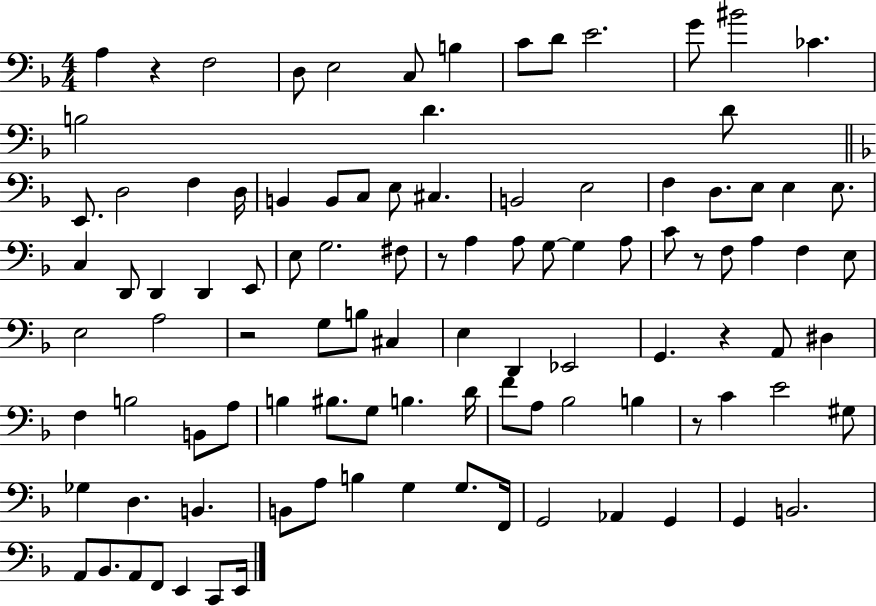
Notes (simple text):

A3/q R/q F3/h D3/e E3/h C3/e B3/q C4/e D4/e E4/h. G4/e B#4/h Cb4/q. B3/h D4/q. D4/e E2/e. D3/h F3/q D3/s B2/q B2/e C3/e E3/e C#3/q. B2/h E3/h F3/q D3/e. E3/e E3/q E3/e. C3/q D2/e D2/q D2/q E2/e E3/e G3/h. F#3/e R/e A3/q A3/e G3/e G3/q A3/e C4/e R/e F3/e A3/q F3/q E3/e E3/h A3/h R/h G3/e B3/e C#3/q E3/q D2/q Eb2/h G2/q. R/q A2/e D#3/q F3/q B3/h B2/e A3/e B3/q B#3/e. G3/e B3/q. D4/s F4/e A3/e Bb3/h B3/q R/e C4/q E4/h G#3/e Gb3/q D3/q. B2/q. B2/e A3/e B3/q G3/q G3/e. F2/s G2/h Ab2/q G2/q G2/q B2/h. A2/e Bb2/e. A2/e F2/e E2/q C2/e E2/s